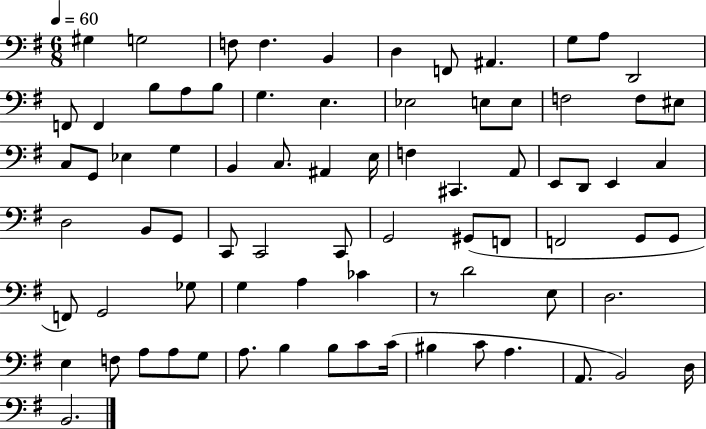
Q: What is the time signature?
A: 6/8